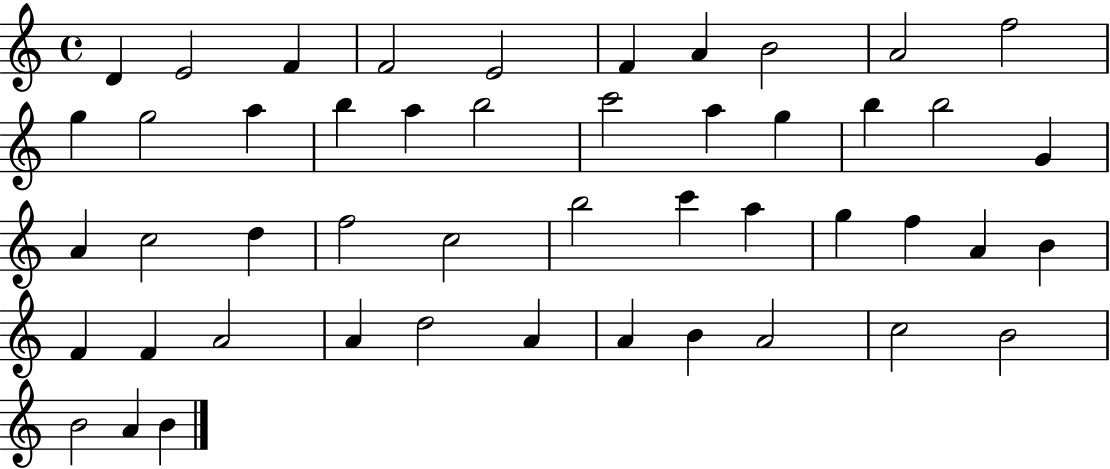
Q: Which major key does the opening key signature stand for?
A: C major